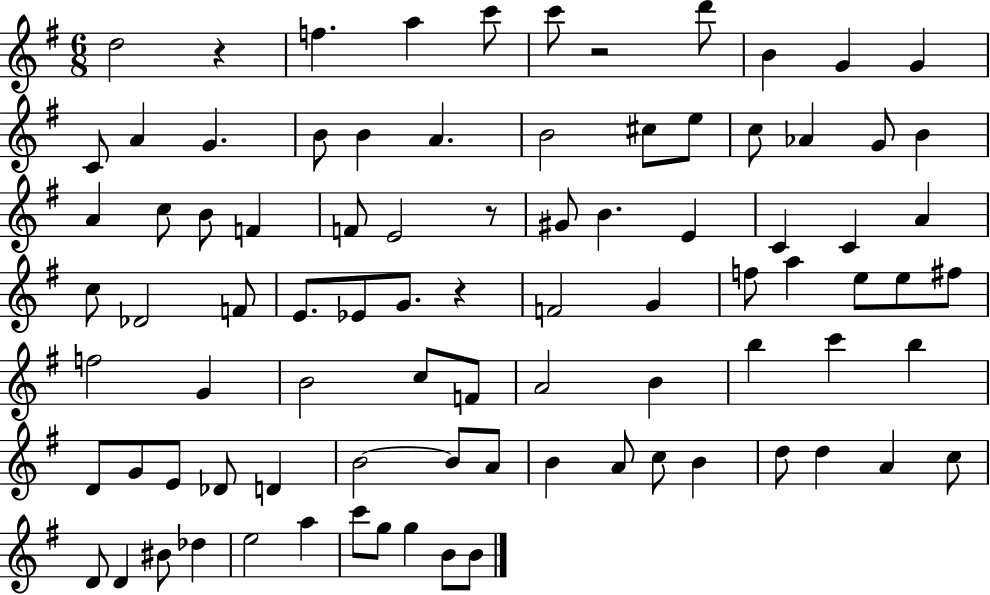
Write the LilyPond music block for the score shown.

{
  \clef treble
  \numericTimeSignature
  \time 6/8
  \key g \major
  d''2 r4 | f''4. a''4 c'''8 | c'''8 r2 d'''8 | b'4 g'4 g'4 | \break c'8 a'4 g'4. | b'8 b'4 a'4. | b'2 cis''8 e''8 | c''8 aes'4 g'8 b'4 | \break a'4 c''8 b'8 f'4 | f'8 e'2 r8 | gis'8 b'4. e'4 | c'4 c'4 a'4 | \break c''8 des'2 f'8 | e'8. ees'8 g'8. r4 | f'2 g'4 | f''8 a''4 e''8 e''8 fis''8 | \break f''2 g'4 | b'2 c''8 f'8 | a'2 b'4 | b''4 c'''4 b''4 | \break d'8 g'8 e'8 des'8 d'4 | b'2~ b'8 a'8 | b'4 a'8 c''8 b'4 | d''8 d''4 a'4 c''8 | \break d'8 d'4 bis'8 des''4 | e''2 a''4 | c'''8 g''8 g''4 b'8 b'8 | \bar "|."
}